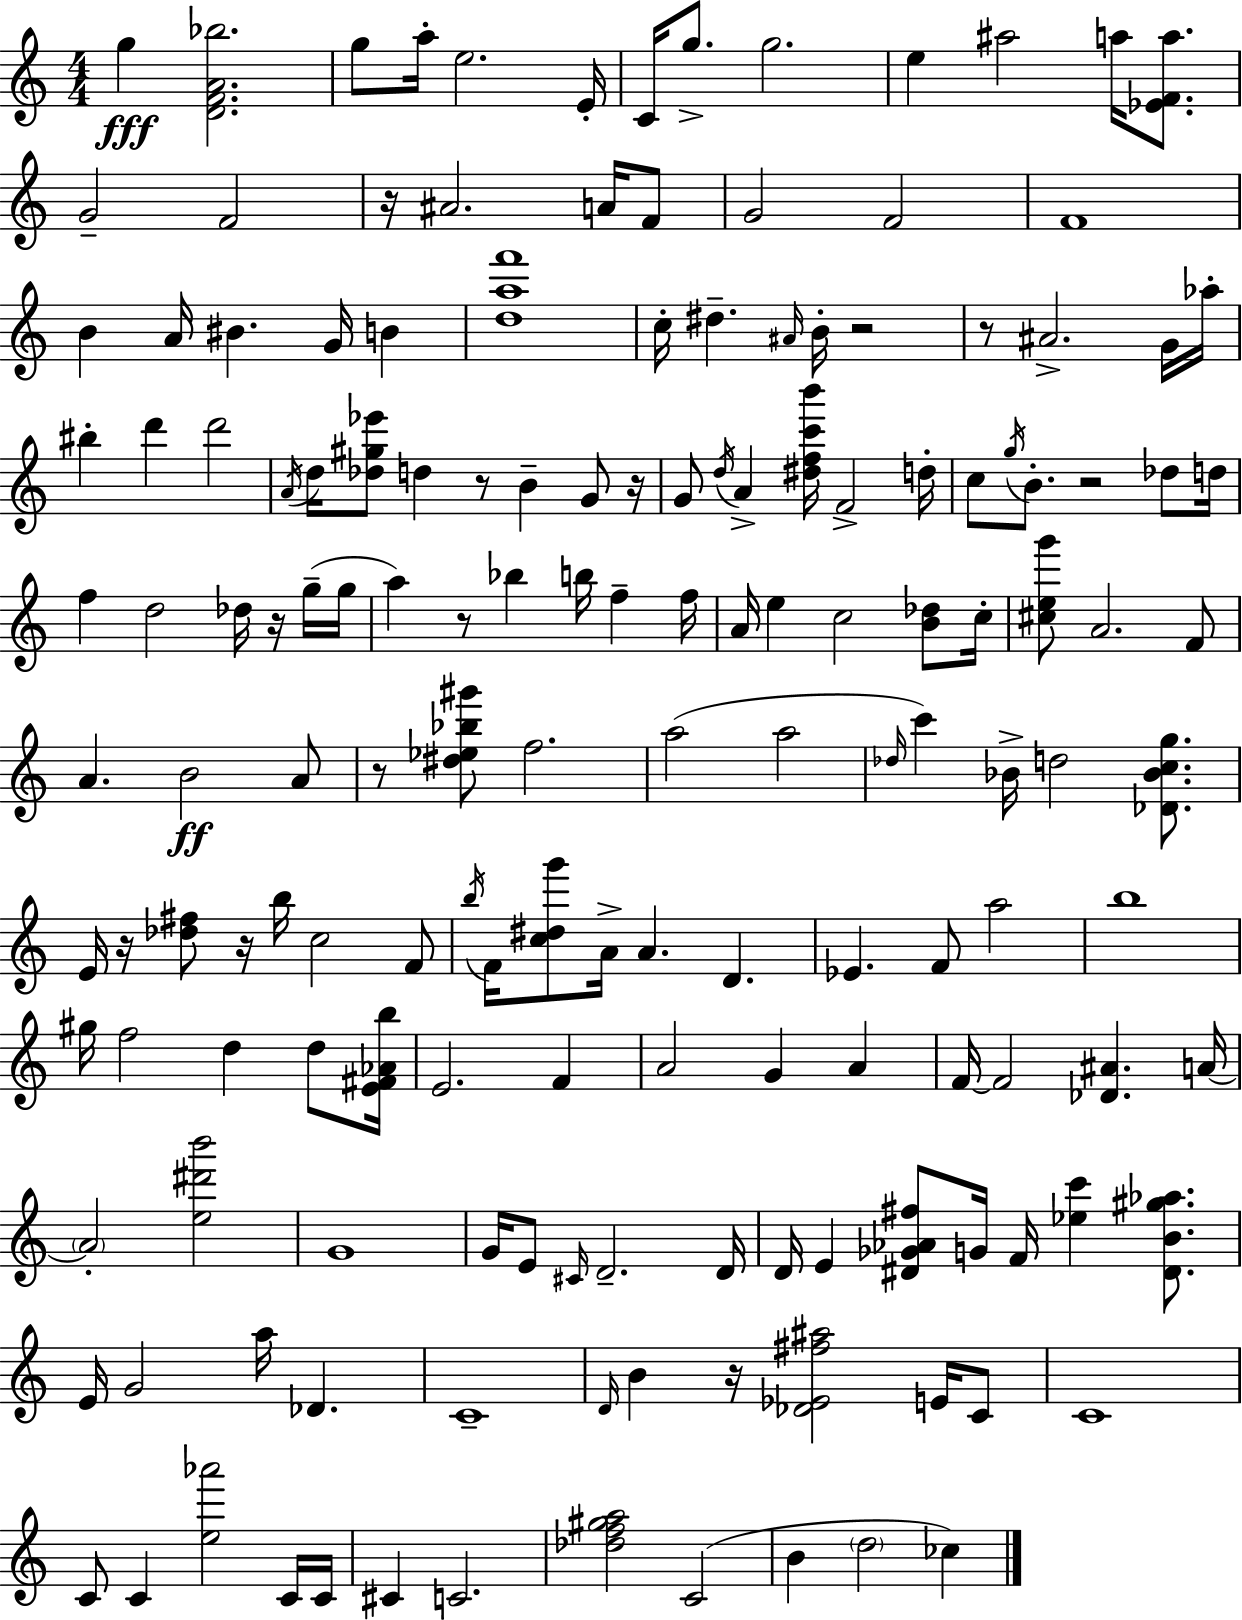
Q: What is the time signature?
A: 4/4